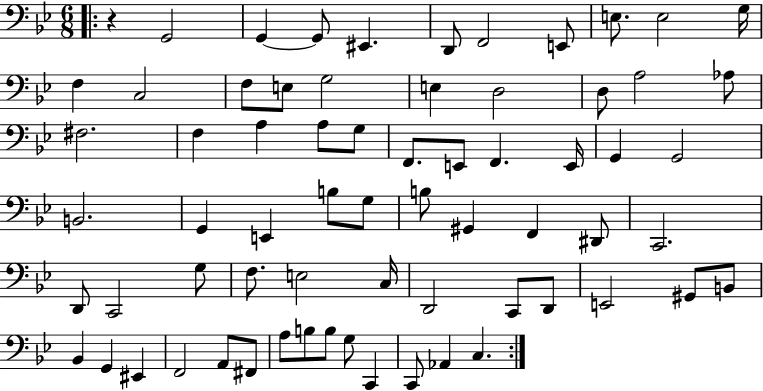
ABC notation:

X:1
T:
M:6/8
L:1/8
K:Bb clef=bass
|: z2 G,,4 | G,,2- G,, ^E,,3 | D,, F,,4 =E,, | =E,3/2 =E,4 G,/2 |
F,2 C,4 | F, =E, G,4 | =E,2 D,4 | D, A,4 _A, |
^F,6 | F,2 A,2 A, G, | F,,3/2 =E,, F,,3 =E,,/2 | G,,2 G,,4 |
=B,,6 | G,,2 =E,,2 =B, G, | =B, ^G,,2 F,,2 ^D,, | C,,6 |
D,, C,,4 G, | F,3/2 =E,4 C,/2 | D,,4 C,, D,, | =E,,4 ^G,, =B,, |
B,,2 G,,2 ^E,,2 | F,,4 A,, ^F,, | A, =B, =B, G, C,,2 | C,, _A,,2 C,3 :|